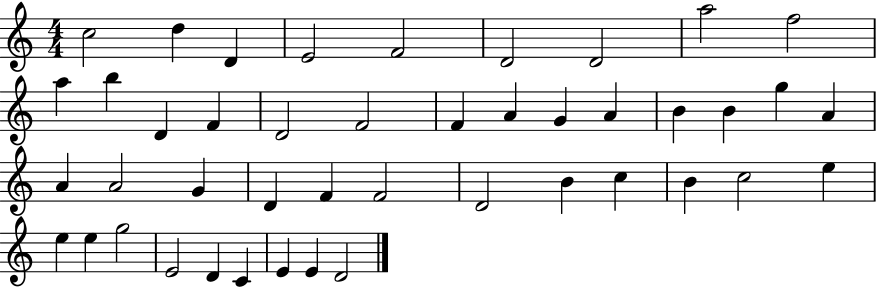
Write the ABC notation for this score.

X:1
T:
M:4/4
L:1/8
K:C
c4 d2 D2 | E4 F4 | D4 D4 | a4 f4 |
a2 b2 D2 F2 | D4 F4 | F2 A2 G2 A2 | B2 B2 g2 A2 |
A2 A4 G2 | D2 F2 F4 | D4 B2 c2 | B2 c4 e2 |
e2 e2 g4 | E4 D2 C2 | E2 E2 D4 |]